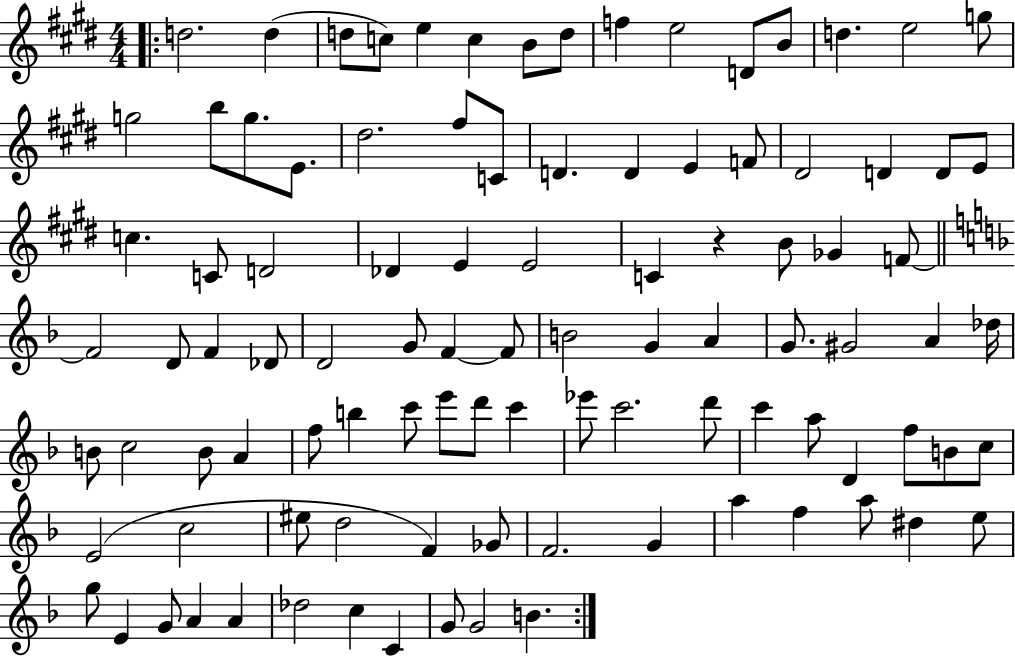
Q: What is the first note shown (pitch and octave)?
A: D5